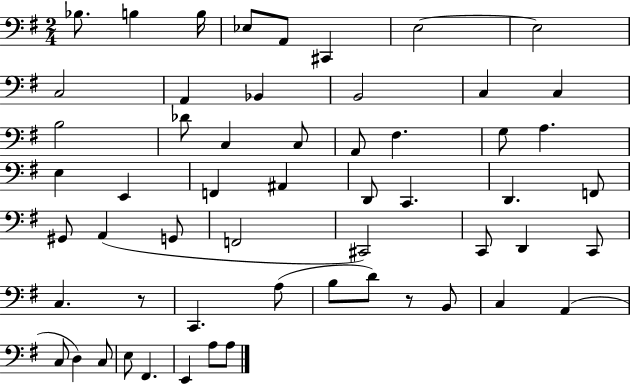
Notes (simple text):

Bb3/e. B3/q B3/s Eb3/e A2/e C#2/q E3/h E3/h C3/h A2/q Bb2/q B2/h C3/q C3/q B3/h Db4/e C3/q C3/e A2/e F#3/q. G3/e A3/q. E3/q E2/q F2/q A#2/q D2/e C2/q. D2/q. F2/e G#2/e A2/q G2/e F2/h C#2/h C2/e D2/q C2/e C3/q. R/e C2/q. A3/e B3/e D4/e R/e B2/e C3/q A2/q C3/e D3/q C3/e E3/e F#2/q. E2/q A3/e A3/e